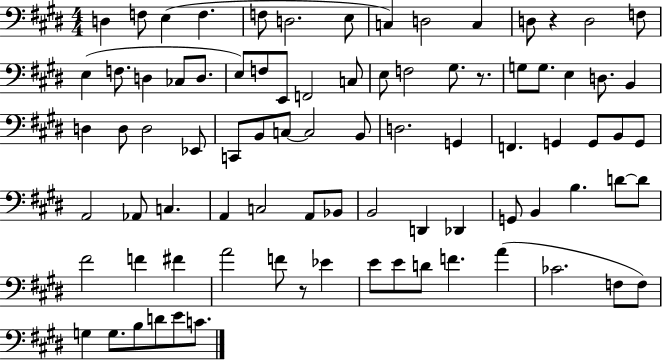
{
  \clef bass
  \numericTimeSignature
  \time 4/4
  \key e \major
  d4 f8 e4( f4. | f8 d2. e8 | c4) d2 c4 | d8 r4 d2 f8 | \break e4( f8. d4 ces8 d8. | e8) f8 e,8 f,2 c8 | e8 f2 gis8. r8. | g8 g8. e4 d8. b,4 | \break d4 d8 d2 ees,8 | c,8 b,8 c8~ c2 b,8 | d2. g,4 | f,4. g,4 g,8 b,8 g,8 | \break a,2 aes,8 c4. | a,4 c2 a,8 bes,8 | b,2 d,4 des,4 | g,8 b,4 b4. d'8~ d'8 | \break fis'2 f'4 fis'4 | a'2 f'8 r8 ees'4 | e'8 e'8 d'8 f'4. a'4( | ces'2. f8 f8) | \break g4 g8. b8 d'8 e'8 c'8. | \bar "|."
}